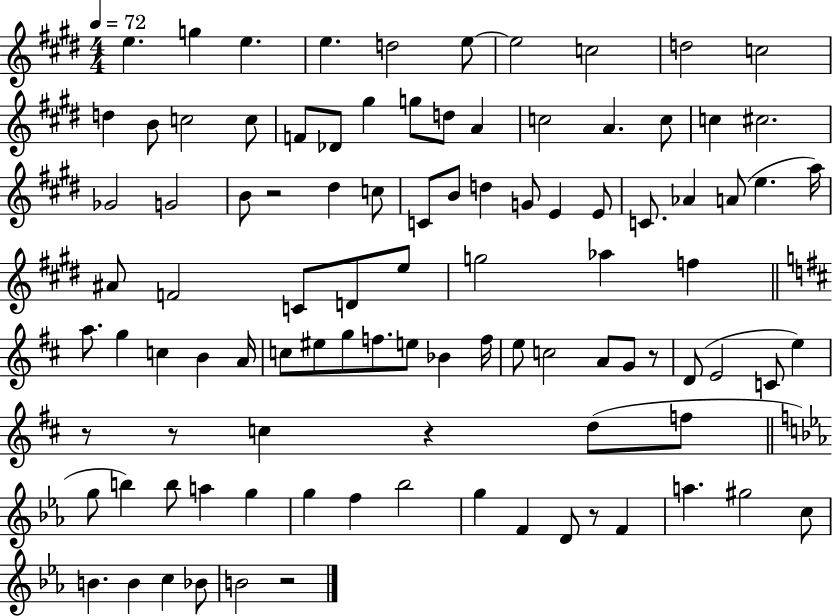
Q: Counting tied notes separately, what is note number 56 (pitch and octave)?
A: E#5